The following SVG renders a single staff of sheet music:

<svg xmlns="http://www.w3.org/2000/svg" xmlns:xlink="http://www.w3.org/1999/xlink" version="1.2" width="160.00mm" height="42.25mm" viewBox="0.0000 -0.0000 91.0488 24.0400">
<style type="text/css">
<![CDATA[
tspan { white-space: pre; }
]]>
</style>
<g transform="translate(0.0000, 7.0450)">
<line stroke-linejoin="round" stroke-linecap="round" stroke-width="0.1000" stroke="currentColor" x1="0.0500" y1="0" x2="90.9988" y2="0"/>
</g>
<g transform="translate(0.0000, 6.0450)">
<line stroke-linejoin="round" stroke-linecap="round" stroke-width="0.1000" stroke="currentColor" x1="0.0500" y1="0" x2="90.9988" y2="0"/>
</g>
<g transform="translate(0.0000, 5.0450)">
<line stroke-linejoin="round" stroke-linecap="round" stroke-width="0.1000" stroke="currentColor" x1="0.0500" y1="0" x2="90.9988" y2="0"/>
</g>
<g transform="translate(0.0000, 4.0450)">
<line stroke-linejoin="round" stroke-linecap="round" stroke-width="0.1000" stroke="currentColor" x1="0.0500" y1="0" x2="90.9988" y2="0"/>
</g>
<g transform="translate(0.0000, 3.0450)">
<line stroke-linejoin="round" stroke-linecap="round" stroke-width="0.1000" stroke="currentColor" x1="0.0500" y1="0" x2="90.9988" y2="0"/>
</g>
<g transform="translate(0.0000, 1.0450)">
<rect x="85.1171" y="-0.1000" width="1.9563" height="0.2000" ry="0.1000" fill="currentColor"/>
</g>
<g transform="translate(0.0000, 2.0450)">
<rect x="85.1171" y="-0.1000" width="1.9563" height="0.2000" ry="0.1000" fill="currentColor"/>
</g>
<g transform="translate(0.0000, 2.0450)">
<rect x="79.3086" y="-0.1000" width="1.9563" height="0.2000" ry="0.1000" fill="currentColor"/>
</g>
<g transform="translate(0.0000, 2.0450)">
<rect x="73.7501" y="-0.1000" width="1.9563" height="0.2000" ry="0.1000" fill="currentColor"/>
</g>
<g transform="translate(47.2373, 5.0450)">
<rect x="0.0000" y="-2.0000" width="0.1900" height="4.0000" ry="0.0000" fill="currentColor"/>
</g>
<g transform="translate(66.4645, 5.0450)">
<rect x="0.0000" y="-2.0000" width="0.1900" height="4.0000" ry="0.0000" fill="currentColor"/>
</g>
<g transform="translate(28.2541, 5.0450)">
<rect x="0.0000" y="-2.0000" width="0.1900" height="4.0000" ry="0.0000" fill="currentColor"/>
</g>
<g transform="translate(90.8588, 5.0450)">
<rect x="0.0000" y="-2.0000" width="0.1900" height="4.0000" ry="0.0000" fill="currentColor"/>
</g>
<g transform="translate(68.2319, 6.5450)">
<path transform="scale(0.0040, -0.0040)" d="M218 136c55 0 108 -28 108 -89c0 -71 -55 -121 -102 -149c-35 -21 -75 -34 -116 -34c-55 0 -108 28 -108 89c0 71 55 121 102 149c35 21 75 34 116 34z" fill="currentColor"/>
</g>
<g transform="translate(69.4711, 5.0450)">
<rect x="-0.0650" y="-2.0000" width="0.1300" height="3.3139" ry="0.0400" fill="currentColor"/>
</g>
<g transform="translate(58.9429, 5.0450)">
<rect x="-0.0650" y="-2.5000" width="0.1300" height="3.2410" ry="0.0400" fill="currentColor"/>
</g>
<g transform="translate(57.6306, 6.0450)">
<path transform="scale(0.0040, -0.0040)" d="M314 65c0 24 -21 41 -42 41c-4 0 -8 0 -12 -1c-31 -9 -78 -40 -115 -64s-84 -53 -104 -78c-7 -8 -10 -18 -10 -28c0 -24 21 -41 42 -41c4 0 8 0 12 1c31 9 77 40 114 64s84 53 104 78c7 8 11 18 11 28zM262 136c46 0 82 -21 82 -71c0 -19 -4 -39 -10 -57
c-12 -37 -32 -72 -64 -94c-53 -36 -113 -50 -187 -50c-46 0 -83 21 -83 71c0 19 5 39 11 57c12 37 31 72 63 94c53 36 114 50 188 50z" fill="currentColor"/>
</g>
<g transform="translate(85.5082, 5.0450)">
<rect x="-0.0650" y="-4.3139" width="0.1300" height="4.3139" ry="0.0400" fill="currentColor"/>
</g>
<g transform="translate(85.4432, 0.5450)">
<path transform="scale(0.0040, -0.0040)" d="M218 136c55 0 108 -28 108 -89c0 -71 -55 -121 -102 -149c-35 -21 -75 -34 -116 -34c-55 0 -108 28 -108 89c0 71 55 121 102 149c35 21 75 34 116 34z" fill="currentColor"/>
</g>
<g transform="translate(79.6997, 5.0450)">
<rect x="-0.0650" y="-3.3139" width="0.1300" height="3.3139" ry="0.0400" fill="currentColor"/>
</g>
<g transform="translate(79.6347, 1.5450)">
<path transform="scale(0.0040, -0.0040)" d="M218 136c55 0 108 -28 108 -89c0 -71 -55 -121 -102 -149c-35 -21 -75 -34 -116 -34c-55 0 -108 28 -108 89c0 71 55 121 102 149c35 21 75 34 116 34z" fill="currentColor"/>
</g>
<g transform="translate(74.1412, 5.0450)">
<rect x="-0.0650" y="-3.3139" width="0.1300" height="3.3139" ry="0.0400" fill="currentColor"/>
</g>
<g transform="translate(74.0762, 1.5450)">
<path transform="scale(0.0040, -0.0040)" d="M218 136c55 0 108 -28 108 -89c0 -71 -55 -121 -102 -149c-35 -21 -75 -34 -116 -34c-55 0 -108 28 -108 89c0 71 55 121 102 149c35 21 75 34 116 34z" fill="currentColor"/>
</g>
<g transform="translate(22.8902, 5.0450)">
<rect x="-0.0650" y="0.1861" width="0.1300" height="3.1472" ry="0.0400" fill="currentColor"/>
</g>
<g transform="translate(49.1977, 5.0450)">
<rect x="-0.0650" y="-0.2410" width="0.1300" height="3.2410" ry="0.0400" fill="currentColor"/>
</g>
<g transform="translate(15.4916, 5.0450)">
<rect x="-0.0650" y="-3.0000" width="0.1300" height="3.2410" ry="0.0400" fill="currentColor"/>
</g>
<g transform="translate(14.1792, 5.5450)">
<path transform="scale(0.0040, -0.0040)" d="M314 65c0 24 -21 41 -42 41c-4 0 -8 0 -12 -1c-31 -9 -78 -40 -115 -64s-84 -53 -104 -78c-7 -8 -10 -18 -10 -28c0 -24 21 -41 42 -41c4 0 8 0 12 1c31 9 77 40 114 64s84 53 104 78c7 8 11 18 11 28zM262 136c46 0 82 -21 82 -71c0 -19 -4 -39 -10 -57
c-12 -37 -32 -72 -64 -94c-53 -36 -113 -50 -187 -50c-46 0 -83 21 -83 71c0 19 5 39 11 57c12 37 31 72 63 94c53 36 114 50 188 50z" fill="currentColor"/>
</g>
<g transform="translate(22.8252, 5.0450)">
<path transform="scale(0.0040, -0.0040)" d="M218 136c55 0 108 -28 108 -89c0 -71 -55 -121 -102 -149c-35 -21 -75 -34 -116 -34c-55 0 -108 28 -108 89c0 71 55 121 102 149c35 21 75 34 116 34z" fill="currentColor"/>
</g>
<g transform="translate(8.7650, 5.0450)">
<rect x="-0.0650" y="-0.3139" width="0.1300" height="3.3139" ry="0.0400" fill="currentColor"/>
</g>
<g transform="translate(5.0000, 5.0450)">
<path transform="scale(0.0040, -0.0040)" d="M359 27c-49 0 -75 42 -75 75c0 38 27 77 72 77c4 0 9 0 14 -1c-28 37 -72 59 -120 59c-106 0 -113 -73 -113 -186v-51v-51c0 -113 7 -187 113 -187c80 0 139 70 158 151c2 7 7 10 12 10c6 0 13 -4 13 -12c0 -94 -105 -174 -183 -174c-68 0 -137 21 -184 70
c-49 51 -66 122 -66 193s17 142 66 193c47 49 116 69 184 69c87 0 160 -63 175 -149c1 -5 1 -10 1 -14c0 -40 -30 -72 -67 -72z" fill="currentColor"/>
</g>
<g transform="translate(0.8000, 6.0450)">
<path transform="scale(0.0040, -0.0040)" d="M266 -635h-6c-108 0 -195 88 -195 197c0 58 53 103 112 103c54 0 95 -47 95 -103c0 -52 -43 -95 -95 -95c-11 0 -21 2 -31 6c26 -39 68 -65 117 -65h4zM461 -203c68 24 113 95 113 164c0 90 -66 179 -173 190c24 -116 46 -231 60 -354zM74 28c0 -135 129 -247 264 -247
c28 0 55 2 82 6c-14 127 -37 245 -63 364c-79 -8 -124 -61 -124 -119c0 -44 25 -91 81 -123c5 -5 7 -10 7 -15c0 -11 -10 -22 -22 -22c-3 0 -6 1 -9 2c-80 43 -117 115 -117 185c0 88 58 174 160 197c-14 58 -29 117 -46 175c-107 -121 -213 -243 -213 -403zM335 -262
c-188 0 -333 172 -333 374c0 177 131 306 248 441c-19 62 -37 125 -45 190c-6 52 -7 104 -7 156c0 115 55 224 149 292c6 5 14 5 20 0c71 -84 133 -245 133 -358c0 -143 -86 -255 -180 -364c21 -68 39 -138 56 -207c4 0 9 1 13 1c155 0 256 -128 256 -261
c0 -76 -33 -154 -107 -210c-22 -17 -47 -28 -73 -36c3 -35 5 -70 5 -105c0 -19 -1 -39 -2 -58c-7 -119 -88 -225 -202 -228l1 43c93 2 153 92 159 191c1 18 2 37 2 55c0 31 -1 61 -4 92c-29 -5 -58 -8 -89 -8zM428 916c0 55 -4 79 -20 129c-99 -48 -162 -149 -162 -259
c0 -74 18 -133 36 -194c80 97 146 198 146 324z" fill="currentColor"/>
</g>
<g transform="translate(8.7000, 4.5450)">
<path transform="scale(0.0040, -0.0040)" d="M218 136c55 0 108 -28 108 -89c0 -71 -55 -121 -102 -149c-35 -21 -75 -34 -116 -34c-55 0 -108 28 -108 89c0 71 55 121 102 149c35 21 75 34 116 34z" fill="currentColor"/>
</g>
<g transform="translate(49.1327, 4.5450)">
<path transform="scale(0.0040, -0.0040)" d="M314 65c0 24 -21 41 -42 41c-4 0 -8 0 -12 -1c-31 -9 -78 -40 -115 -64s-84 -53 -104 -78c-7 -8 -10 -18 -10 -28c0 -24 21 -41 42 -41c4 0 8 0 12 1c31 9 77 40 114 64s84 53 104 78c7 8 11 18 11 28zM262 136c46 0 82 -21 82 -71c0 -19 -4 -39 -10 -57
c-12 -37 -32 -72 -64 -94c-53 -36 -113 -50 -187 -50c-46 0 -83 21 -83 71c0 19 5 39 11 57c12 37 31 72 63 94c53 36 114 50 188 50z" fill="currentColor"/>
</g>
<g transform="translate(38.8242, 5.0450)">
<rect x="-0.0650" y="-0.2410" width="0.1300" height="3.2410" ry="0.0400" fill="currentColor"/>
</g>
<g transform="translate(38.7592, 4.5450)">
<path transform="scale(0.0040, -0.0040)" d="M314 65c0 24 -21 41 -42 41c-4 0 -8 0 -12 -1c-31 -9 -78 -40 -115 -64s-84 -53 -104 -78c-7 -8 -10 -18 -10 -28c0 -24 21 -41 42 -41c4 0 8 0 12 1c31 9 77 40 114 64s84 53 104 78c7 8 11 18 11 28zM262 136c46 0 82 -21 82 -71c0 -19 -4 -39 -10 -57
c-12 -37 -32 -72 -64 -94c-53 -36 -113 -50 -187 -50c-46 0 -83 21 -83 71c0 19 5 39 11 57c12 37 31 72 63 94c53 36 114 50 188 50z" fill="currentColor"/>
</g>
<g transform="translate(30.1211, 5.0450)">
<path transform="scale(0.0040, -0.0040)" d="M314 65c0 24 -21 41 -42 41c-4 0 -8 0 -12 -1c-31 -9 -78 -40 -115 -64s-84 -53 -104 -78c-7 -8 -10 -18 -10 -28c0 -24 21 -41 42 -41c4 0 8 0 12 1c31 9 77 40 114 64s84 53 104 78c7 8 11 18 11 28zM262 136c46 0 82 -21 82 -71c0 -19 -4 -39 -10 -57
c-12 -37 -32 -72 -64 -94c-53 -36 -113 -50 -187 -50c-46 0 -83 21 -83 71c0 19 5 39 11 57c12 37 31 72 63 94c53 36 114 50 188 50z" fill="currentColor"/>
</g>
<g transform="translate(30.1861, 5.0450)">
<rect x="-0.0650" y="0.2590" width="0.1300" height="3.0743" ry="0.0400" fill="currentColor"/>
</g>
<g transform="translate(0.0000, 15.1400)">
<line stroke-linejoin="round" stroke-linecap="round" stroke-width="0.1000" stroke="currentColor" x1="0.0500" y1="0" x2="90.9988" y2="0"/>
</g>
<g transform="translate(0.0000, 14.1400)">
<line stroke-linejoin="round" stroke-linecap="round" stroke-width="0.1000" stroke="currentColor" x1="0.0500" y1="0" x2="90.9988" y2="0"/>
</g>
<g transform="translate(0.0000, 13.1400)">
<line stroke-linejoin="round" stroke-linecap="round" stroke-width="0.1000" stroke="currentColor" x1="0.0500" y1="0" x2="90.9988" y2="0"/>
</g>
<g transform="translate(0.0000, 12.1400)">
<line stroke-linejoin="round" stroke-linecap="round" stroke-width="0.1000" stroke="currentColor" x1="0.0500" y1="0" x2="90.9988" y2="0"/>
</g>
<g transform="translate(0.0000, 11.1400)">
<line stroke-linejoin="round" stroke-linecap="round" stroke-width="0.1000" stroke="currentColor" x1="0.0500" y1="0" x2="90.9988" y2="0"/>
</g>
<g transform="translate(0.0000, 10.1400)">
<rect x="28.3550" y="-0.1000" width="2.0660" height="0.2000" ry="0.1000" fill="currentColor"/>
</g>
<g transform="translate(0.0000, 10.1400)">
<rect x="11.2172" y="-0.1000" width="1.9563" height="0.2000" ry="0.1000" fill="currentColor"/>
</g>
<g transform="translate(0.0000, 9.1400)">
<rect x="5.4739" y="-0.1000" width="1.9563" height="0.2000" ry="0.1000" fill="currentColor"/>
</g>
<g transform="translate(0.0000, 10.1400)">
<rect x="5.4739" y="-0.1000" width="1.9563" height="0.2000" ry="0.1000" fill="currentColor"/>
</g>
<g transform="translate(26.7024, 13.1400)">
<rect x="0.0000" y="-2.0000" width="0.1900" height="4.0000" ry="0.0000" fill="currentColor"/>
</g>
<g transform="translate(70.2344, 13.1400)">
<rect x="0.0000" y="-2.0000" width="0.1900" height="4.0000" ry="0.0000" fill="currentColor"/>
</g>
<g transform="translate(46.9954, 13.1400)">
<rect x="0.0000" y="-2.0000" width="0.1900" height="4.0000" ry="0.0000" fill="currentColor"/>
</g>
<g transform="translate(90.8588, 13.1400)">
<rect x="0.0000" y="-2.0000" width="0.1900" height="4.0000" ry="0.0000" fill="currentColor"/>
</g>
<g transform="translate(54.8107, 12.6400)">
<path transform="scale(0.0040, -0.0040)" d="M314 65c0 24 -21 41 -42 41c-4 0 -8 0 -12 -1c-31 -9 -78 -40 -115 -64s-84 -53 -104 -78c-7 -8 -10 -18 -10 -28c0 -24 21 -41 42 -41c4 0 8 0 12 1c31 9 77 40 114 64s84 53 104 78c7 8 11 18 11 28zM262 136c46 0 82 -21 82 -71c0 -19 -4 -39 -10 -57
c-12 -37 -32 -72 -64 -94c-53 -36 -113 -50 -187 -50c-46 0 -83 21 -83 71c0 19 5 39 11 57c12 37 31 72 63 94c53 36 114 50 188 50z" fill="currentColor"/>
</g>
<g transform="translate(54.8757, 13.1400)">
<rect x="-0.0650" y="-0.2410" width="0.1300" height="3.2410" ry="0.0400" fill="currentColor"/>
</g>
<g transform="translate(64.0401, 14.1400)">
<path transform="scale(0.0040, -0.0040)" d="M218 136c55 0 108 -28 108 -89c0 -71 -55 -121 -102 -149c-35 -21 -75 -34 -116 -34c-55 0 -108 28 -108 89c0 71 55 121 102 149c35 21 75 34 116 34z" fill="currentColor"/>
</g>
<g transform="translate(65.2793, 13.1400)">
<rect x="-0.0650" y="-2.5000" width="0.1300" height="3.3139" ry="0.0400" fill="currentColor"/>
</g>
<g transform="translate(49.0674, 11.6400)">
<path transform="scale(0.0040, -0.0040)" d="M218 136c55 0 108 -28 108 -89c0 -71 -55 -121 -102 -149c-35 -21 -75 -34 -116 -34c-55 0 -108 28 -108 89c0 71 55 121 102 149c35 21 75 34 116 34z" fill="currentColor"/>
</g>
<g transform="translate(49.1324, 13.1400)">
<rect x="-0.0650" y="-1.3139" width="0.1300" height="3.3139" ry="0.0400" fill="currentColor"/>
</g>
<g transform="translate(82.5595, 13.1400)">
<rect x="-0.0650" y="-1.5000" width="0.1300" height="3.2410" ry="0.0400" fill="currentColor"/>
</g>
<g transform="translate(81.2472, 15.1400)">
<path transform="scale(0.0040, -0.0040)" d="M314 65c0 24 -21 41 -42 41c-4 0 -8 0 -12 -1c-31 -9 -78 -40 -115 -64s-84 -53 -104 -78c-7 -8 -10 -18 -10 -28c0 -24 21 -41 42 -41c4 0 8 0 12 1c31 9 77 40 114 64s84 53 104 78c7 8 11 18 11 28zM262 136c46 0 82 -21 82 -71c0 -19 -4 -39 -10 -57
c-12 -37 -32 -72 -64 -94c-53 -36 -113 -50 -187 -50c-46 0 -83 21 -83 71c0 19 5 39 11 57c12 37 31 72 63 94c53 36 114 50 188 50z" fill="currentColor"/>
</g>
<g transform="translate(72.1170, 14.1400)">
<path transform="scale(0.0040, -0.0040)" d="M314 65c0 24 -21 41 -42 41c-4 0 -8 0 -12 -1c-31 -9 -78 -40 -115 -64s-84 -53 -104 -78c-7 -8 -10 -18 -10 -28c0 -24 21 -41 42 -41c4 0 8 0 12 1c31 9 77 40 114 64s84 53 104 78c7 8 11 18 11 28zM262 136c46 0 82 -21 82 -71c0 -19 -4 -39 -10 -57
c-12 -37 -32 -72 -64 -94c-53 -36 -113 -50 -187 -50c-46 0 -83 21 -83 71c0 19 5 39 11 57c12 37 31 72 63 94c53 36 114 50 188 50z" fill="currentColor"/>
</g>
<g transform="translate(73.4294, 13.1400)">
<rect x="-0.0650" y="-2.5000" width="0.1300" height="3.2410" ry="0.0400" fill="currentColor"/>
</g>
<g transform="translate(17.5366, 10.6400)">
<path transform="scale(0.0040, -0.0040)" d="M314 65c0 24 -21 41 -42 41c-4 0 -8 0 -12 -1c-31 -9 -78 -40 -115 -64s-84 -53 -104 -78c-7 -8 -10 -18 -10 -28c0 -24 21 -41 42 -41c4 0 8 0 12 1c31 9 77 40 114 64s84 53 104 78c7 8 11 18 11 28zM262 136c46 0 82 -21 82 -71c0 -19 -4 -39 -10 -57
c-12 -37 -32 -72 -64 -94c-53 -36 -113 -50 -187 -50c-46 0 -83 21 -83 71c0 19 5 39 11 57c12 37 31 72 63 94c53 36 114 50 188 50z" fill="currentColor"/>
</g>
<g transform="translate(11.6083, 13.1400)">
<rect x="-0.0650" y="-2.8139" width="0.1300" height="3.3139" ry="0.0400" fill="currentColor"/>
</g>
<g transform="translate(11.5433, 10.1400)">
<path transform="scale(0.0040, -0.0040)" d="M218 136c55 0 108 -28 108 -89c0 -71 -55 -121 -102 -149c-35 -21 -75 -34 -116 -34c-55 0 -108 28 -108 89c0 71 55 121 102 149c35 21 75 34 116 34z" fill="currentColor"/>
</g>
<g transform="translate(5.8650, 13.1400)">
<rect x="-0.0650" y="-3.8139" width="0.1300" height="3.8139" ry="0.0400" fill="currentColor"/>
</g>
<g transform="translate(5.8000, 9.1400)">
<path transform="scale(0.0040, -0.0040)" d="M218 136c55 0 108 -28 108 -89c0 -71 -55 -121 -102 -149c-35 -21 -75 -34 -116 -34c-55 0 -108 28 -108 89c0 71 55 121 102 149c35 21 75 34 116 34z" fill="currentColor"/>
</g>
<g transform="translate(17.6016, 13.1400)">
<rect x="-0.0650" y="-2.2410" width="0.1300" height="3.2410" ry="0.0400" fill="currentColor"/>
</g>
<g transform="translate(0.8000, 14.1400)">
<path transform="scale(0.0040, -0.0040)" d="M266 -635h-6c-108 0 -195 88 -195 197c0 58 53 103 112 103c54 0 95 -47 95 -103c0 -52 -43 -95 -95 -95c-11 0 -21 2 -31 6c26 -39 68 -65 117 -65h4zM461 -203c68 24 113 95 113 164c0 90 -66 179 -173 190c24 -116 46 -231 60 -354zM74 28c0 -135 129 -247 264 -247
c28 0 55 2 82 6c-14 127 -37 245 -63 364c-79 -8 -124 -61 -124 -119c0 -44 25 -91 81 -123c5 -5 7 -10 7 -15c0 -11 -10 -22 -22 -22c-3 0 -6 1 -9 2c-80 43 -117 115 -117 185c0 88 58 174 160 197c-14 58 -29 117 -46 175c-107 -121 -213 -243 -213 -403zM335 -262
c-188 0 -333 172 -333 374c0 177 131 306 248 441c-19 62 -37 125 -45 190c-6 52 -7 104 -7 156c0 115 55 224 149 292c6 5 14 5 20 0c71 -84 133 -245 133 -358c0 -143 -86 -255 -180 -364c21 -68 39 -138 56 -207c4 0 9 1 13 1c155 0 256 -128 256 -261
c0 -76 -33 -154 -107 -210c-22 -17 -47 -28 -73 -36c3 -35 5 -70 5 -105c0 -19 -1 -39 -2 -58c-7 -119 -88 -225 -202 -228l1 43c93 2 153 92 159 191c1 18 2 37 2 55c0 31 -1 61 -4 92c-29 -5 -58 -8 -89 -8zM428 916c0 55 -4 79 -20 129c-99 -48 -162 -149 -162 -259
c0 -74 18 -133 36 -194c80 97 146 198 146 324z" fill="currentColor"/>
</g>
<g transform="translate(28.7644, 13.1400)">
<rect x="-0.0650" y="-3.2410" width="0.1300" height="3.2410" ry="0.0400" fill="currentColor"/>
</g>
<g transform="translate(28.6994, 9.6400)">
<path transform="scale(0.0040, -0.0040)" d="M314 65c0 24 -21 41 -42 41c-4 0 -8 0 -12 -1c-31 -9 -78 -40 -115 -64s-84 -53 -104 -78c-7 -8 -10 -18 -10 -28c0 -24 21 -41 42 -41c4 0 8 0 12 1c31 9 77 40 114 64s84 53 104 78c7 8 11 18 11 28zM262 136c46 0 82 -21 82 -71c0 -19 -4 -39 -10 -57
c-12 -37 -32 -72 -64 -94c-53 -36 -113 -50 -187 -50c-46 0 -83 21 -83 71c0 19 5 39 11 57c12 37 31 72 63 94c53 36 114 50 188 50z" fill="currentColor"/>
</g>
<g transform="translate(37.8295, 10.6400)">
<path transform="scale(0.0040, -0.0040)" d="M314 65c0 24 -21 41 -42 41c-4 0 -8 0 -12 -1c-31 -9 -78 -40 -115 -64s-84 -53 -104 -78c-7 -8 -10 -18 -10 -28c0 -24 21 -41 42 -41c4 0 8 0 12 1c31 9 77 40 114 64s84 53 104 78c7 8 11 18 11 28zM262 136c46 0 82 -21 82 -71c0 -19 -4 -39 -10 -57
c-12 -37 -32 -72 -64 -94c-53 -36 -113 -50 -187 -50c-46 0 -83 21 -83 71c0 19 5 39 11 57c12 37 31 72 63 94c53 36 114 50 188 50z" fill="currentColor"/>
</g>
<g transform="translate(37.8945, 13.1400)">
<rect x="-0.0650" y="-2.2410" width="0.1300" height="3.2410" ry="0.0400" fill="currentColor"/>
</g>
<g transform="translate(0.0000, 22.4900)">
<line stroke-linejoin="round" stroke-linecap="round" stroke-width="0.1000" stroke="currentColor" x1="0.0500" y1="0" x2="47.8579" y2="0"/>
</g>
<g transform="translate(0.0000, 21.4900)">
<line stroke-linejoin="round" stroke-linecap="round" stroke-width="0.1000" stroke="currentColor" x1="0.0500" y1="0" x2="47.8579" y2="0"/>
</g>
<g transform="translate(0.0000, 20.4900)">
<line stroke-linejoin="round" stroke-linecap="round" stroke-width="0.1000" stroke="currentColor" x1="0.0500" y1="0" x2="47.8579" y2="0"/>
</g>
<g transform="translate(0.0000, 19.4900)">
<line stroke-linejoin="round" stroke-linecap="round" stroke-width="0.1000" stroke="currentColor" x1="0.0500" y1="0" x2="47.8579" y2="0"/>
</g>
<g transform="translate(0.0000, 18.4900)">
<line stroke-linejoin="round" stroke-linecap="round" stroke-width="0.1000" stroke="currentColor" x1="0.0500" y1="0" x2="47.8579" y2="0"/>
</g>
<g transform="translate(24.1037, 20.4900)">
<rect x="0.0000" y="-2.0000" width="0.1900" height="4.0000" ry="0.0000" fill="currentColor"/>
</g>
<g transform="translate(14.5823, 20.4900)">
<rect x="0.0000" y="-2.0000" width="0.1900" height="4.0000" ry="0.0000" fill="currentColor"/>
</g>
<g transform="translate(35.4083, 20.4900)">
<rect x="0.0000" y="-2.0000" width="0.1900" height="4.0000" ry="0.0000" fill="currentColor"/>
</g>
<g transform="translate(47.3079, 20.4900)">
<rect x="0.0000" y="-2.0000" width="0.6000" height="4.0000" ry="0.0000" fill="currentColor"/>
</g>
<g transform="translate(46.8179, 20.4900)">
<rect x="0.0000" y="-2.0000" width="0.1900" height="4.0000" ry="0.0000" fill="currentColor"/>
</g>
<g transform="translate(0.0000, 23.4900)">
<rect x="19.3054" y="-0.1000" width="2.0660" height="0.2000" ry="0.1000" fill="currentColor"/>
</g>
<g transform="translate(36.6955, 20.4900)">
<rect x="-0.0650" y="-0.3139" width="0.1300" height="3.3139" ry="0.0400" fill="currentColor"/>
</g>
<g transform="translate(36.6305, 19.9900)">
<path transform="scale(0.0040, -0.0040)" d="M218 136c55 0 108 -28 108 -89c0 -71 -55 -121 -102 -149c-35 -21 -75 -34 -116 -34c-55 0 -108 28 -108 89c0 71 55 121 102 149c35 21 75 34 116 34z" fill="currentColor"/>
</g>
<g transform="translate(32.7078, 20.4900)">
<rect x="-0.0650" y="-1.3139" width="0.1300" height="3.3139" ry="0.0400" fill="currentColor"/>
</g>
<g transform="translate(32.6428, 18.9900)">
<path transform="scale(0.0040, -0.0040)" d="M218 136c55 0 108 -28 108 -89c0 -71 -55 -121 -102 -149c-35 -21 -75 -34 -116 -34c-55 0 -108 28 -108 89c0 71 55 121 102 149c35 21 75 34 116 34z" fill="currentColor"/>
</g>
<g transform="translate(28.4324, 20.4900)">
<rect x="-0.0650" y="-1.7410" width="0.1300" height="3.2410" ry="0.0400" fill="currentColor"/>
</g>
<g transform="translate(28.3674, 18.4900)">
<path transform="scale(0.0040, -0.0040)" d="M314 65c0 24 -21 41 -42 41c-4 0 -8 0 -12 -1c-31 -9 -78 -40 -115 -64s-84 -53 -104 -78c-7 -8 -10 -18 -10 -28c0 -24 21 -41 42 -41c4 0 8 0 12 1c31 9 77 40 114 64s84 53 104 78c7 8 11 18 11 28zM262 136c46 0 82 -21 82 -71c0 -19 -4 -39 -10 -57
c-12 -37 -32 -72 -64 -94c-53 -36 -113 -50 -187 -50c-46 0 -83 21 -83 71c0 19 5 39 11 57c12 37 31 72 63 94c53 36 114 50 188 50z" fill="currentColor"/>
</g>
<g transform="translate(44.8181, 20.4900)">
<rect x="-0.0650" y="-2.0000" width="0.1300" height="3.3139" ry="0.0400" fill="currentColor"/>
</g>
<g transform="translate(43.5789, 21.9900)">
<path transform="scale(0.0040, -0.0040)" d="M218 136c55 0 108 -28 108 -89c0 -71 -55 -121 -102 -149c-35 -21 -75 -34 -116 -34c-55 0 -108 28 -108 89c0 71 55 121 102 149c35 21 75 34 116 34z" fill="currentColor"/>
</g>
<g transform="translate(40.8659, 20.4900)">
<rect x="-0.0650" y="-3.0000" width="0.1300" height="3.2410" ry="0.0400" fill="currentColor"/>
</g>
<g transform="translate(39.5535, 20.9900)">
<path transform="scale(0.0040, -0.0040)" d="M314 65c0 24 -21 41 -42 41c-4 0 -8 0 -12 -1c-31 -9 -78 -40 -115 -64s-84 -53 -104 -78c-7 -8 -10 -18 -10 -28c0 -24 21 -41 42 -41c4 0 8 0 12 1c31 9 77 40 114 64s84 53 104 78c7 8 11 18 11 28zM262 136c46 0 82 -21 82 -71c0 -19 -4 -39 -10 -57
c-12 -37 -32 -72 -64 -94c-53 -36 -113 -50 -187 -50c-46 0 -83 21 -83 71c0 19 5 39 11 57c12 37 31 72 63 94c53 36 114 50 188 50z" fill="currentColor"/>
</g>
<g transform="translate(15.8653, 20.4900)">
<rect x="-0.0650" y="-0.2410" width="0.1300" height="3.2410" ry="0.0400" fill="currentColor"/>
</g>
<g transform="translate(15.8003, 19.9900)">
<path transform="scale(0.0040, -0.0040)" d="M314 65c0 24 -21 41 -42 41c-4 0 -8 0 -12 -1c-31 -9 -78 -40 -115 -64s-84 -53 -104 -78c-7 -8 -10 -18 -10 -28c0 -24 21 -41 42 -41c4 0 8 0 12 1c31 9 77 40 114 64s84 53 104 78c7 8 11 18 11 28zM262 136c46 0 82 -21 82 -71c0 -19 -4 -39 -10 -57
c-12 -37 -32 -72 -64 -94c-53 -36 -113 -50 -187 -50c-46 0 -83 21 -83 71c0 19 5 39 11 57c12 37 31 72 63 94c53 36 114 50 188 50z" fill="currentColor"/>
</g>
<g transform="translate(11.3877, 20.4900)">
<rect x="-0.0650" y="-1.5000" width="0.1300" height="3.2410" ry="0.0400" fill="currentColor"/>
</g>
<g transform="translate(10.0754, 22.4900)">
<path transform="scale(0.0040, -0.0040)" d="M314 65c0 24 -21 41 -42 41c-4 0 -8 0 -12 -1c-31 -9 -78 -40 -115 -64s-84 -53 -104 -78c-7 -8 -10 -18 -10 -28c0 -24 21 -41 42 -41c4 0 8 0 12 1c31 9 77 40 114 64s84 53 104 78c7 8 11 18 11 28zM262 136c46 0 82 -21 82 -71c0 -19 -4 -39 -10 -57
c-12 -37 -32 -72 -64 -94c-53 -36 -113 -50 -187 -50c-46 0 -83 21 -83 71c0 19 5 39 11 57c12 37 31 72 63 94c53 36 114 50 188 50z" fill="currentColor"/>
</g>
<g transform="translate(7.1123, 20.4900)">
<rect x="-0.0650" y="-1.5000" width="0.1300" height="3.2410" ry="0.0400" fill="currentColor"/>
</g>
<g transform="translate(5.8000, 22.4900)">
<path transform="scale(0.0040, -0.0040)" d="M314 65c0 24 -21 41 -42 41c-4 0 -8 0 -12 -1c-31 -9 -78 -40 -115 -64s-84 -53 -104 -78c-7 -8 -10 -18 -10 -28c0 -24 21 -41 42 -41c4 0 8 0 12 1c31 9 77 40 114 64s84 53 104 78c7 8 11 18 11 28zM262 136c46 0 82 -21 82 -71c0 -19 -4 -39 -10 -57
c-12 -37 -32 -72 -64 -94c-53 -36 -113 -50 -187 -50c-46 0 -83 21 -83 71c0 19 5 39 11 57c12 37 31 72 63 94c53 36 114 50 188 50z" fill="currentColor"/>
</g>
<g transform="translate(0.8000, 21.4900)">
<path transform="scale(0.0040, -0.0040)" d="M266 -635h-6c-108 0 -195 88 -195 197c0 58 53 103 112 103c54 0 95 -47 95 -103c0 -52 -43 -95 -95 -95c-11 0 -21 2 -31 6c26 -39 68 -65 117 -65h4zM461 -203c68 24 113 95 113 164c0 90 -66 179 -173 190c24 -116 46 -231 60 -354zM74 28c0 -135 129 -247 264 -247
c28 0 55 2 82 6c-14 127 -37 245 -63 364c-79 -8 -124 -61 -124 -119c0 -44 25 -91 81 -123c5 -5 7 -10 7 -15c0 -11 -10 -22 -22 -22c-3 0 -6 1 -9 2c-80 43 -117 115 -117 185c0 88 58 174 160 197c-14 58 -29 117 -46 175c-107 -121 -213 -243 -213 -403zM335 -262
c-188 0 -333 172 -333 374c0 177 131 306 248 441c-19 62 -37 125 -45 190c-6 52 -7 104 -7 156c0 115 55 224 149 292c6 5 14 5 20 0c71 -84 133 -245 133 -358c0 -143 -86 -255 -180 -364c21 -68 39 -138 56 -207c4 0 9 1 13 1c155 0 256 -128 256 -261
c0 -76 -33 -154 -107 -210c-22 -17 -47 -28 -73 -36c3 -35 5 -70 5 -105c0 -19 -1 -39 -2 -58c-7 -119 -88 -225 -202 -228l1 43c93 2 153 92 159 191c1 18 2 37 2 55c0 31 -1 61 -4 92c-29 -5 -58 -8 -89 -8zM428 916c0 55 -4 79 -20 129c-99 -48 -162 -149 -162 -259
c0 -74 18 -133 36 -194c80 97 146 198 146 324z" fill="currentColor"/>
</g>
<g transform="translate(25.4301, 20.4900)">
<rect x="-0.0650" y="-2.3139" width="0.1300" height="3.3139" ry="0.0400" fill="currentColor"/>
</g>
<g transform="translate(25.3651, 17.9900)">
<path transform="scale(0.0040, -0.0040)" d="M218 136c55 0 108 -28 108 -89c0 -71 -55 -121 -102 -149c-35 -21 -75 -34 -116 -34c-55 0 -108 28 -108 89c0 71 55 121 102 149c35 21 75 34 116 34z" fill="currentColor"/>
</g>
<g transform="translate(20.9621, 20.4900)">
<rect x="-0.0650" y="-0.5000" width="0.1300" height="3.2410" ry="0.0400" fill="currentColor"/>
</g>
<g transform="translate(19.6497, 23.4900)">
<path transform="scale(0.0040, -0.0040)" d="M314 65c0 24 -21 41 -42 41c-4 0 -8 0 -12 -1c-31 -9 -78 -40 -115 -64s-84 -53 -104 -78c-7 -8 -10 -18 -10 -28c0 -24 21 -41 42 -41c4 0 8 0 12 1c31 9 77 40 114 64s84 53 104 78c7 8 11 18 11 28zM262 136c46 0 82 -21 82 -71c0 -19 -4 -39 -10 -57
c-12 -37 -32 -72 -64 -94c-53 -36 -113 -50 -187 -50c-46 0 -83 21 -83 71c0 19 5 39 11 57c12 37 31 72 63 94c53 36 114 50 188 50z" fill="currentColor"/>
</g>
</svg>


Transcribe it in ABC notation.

X:1
T:
M:C
L:1/8
K:C
c2 A4 B2 | B4 c4 | c4 G4 | F2 b2 b2 d'2 |
c'2 a2 g4 | b4 g4 | e2 c4 G2 | G4 E4 |
E4 E4 | c4 C4 | g2 f4 e2 | c2 A4 F2 |]